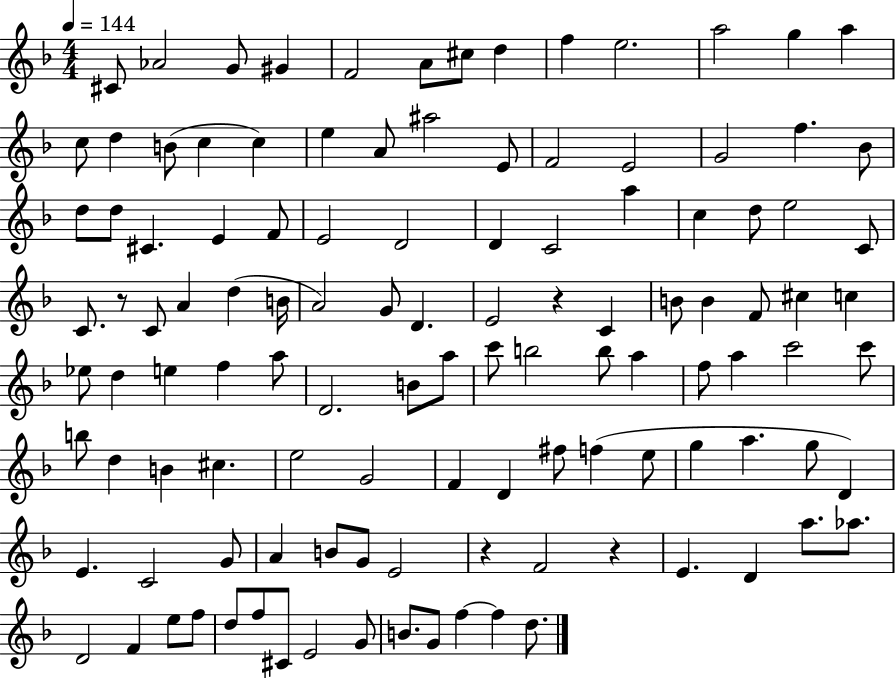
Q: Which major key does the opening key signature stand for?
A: F major